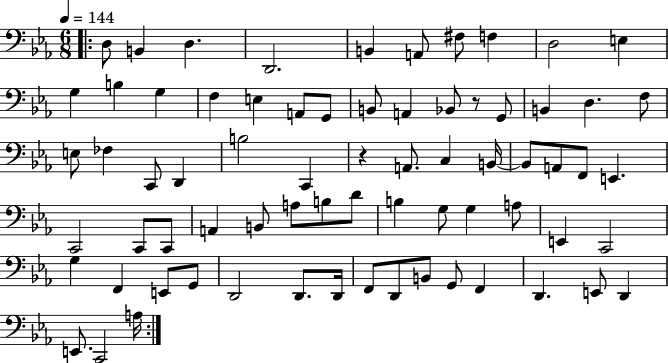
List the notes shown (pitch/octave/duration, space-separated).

D3/e B2/q D3/q. D2/h. B2/q A2/e F#3/e F3/q D3/h E3/q G3/q B3/q G3/q F3/q E3/q A2/e G2/e B2/e A2/q Bb2/e R/e G2/e B2/q D3/q. F3/e E3/e Fb3/q C2/e D2/q B3/h C2/q R/q A2/e. C3/q B2/s B2/e A2/e F2/e E2/q. C2/h C2/e C2/e A2/q B2/e A3/e B3/e D4/e B3/q G3/e G3/q A3/e E2/q C2/h G3/q F2/q E2/e G2/e D2/h D2/e. D2/s F2/e D2/e B2/e G2/e F2/q D2/q. E2/e D2/q E2/e. C2/h A3/s